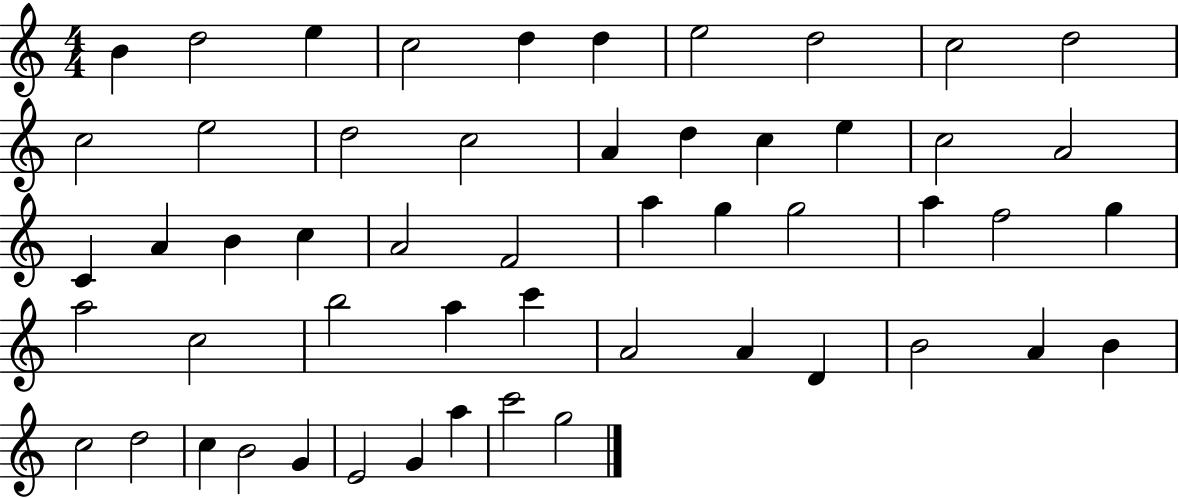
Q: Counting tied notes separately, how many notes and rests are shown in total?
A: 53